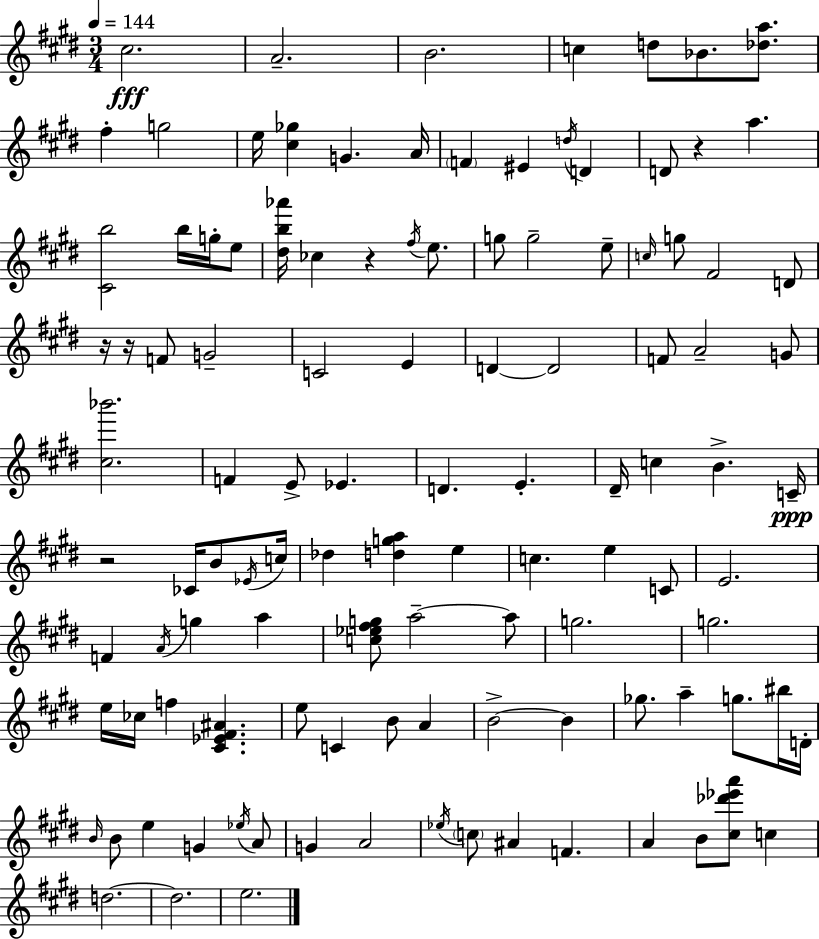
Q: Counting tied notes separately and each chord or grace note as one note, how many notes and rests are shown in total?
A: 112